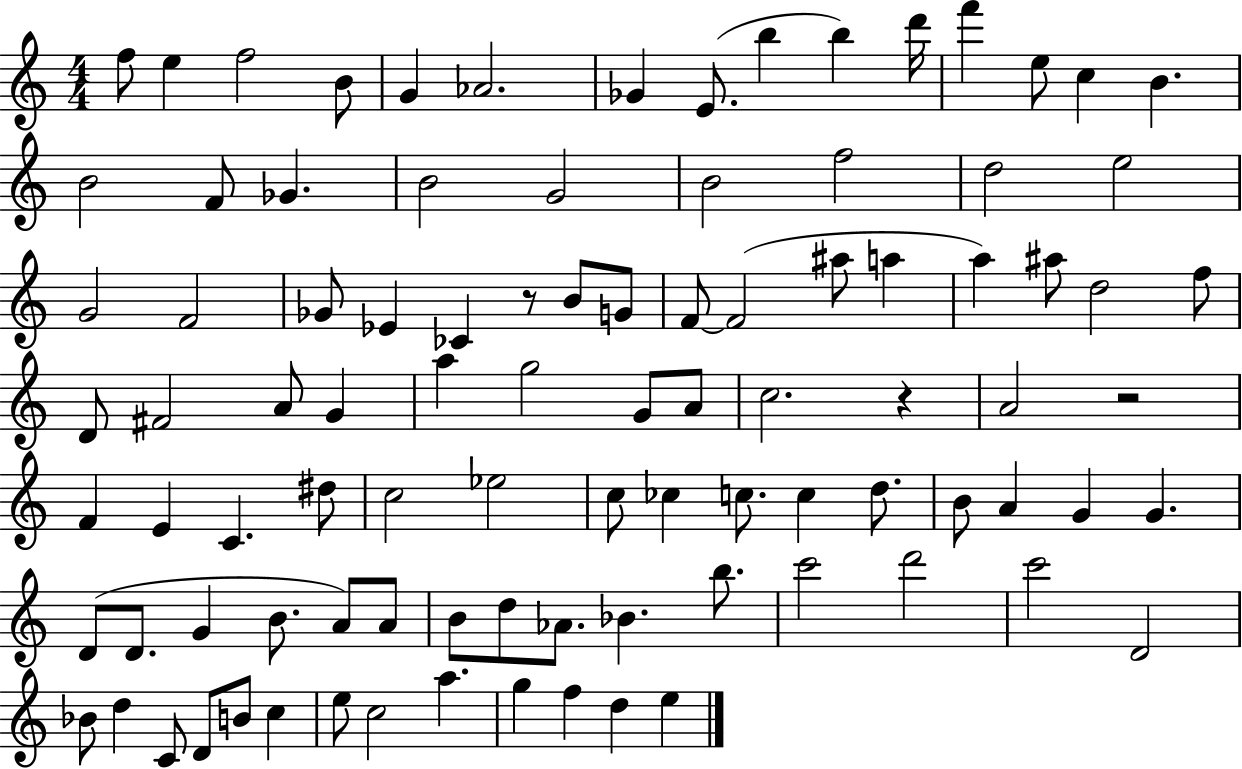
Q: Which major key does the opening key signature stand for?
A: C major